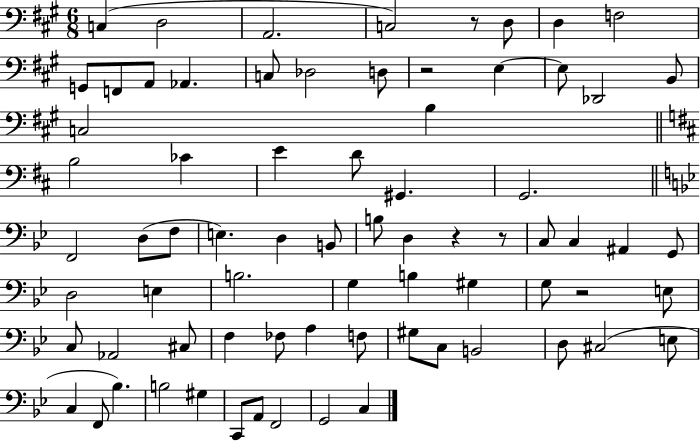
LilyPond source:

{
  \clef bass
  \numericTimeSignature
  \time 6/8
  \key a \major
  c4( d2 | a,2. | c2) r8 d8 | d4 f2 | \break g,8 f,8 a,8 aes,4. | c8 des2 d8 | r2 e4~ | e8 des,2 b,8 | \break c2 b4 | \bar "||" \break \key d \major b2 ces'4 | e'4 d'8 gis,4. | g,2. | \bar "||" \break \key g \minor f,2 d8( f8 | e4.) d4 b,8 | b8 d4 r4 r8 | c8 c4 ais,4 g,8 | \break d2 e4 | b2. | g4 b4 gis4 | g8 r2 e8 | \break c8 aes,2 cis8 | f4 fes8 a4 f8 | gis8 c8 b,2 | d8 cis2( e8 | \break c4 f,8 bes4.) | b2 gis4 | c,8 a,8 f,2 | g,2 c4 | \break \bar "|."
}